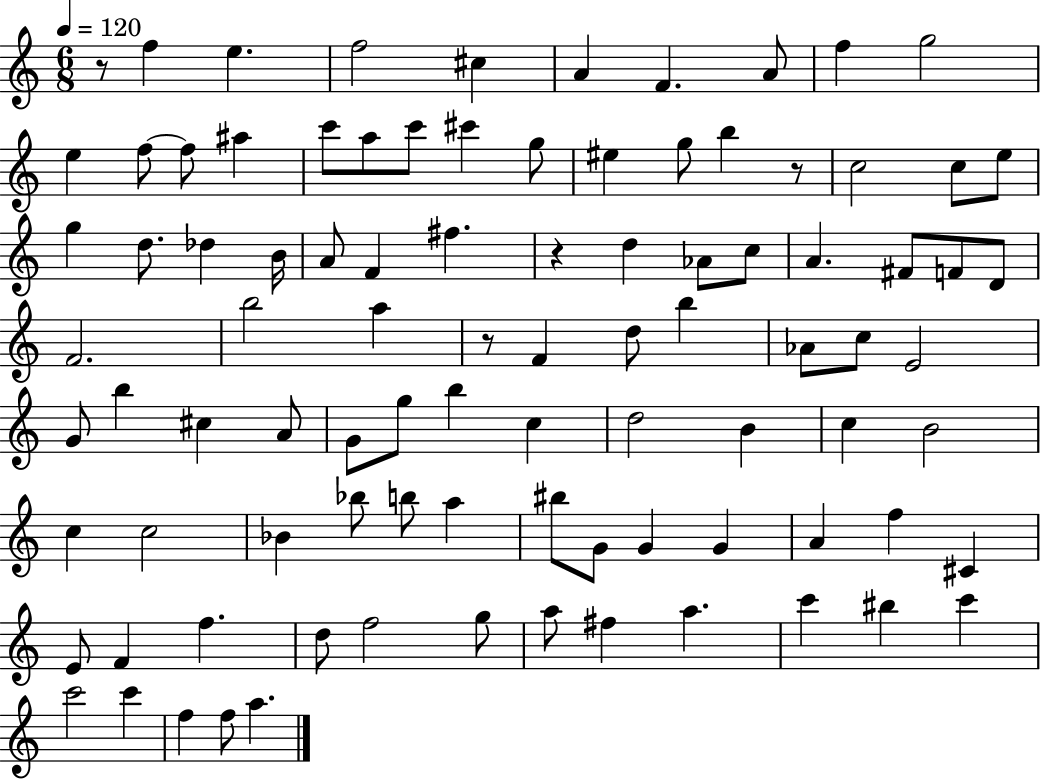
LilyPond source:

{
  \clef treble
  \numericTimeSignature
  \time 6/8
  \key c \major
  \tempo 4 = 120
  r8 f''4 e''4. | f''2 cis''4 | a'4 f'4. a'8 | f''4 g''2 | \break e''4 f''8~ f''8 ais''4 | c'''8 a''8 c'''8 cis'''4 g''8 | eis''4 g''8 b''4 r8 | c''2 c''8 e''8 | \break g''4 d''8. des''4 b'16 | a'8 f'4 fis''4. | r4 d''4 aes'8 c''8 | a'4. fis'8 f'8 d'8 | \break f'2. | b''2 a''4 | r8 f'4 d''8 b''4 | aes'8 c''8 e'2 | \break g'8 b''4 cis''4 a'8 | g'8 g''8 b''4 c''4 | d''2 b'4 | c''4 b'2 | \break c''4 c''2 | bes'4 bes''8 b''8 a''4 | bis''8 g'8 g'4 g'4 | a'4 f''4 cis'4 | \break e'8 f'4 f''4. | d''8 f''2 g''8 | a''8 fis''4 a''4. | c'''4 bis''4 c'''4 | \break c'''2 c'''4 | f''4 f''8 a''4. | \bar "|."
}